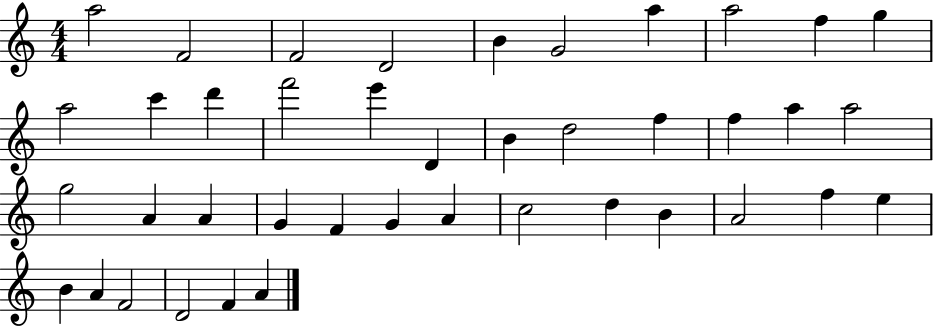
X:1
T:
M:4/4
L:1/8
K:C
a4 F4 | F4 D4 | B2 G4 a2 | a4 f2 g2 |
a4 c'2 d'2 | f'4 e'2 D2 | B2 d4 f2 | f2 a2 a4 |
g4 A2 A2 | G2 F2 G2 A2 | c4 d2 B2 | A4 f2 e2 |
B2 A2 F4 | D4 F2 A2 |]